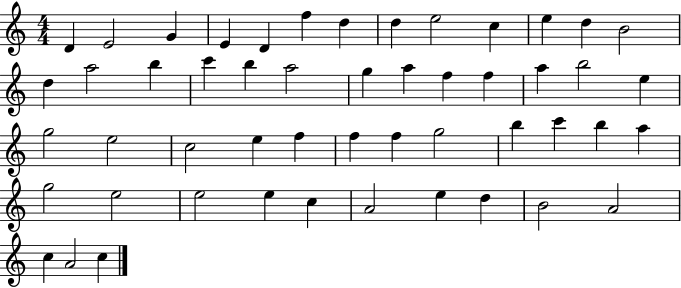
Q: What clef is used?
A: treble